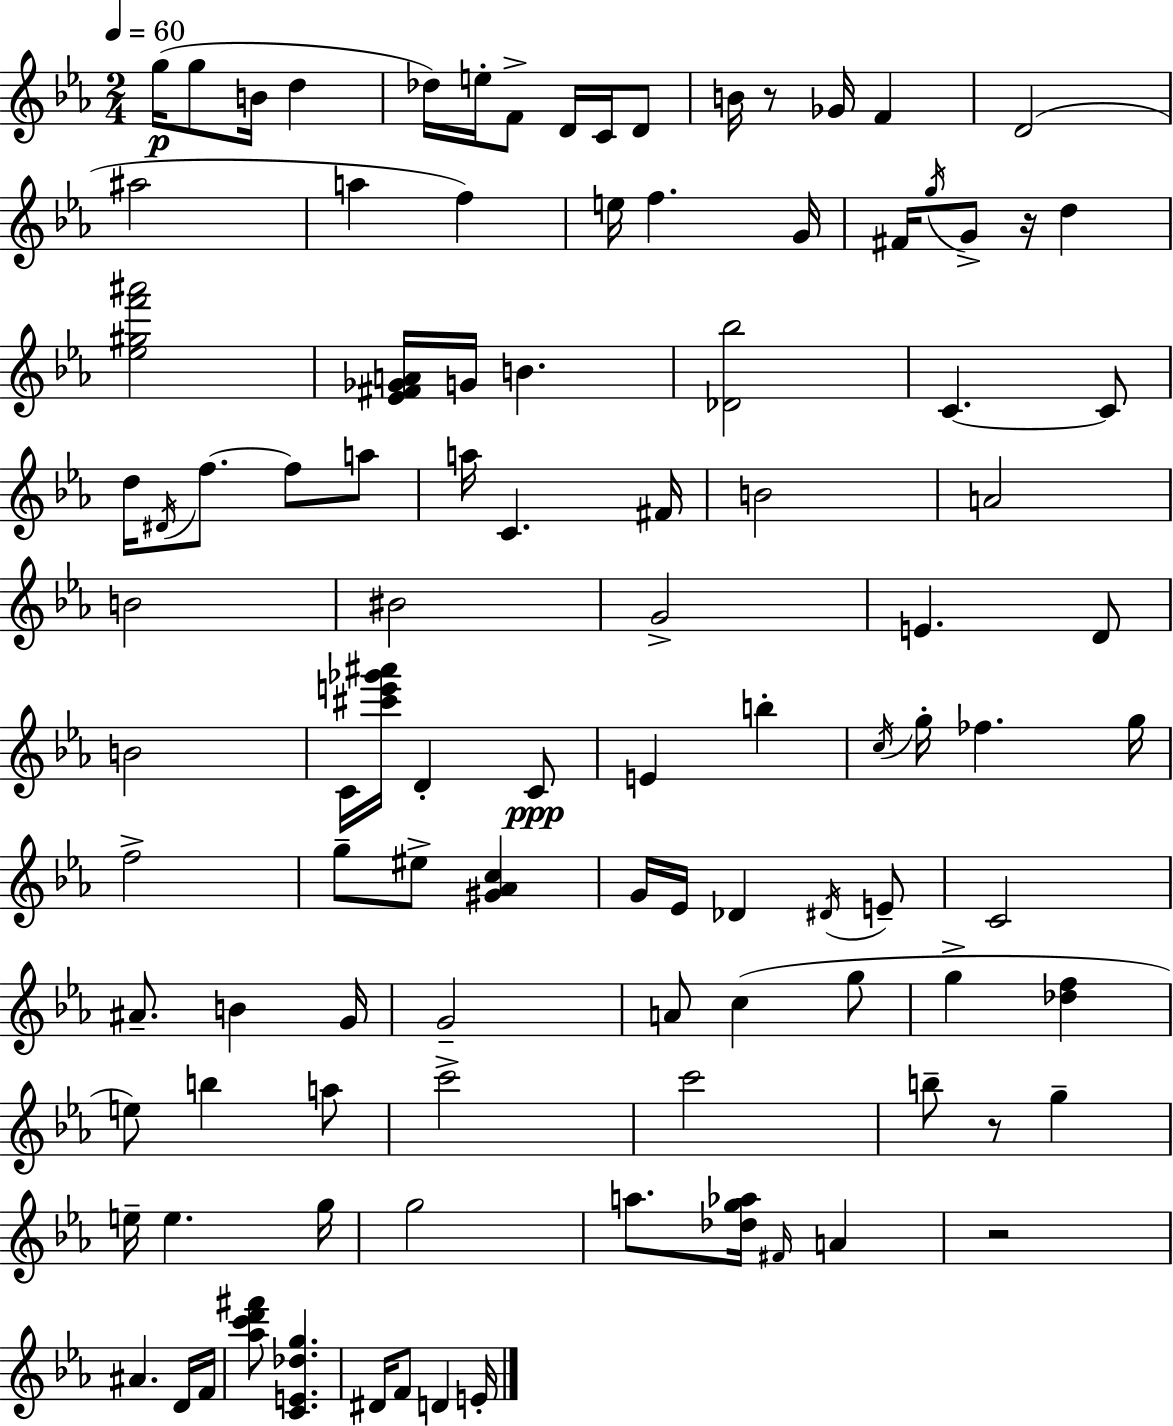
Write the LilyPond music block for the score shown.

{
  \clef treble
  \numericTimeSignature
  \time 2/4
  \key c \minor
  \tempo 4 = 60
  g''16(\p g''8 b'16 d''4 | des''16) e''16-. f'8-> d'16 c'16 d'8 | b'16 r8 ges'16 f'4 | d'2( | \break ais''2 | a''4 f''4) | e''16 f''4. g'16 | fis'16 \acciaccatura { g''16 } g'8-> r16 d''4 | \break <ees'' gis'' f''' ais'''>2 | <ees' fis' ges' a'>16 g'16 b'4. | <des' bes''>2 | c'4.~ c'8 | \break d''16 \acciaccatura { dis'16 } f''8.~ f''8 a''8 | a''16 c'4. fis'16 | b'2 | a'2 | \break b'2 | bis'2 | g'2-> | e'4. d'8 | \break b'2 | c'16 <cis''' e''' ges''' ais'''>16 d'4-. c'8\ppp | e'4 b''4-. | \acciaccatura { c''16 } g''16-. fes''4. g''16 | \break f''2-> | g''8-- eis''8-> <gis' aes' c''>4 | g'16 ees'16 des'4 \acciaccatura { dis'16 } e'8-- | c'2 | \break ais'8.-- b'4 g'16 | g'2-- | a'8 c''4( g''8 | g''4-> <des'' f''>4 | \break e''8) b''4 a''8 | c'''2-> | c'''2 | b''8-- r8 g''4-- | \break e''16-- e''4. g''16 | g''2 | a''8. <des'' g'' aes''>16 \grace { fis'16 } a'4 | r2 | \break ais'4. d'16 f'16 | <aes'' c''' d''' fis'''>8 <c' e' des'' g''>4. | dis'16 f'8 d'4 e'16-. | \bar "|."
}